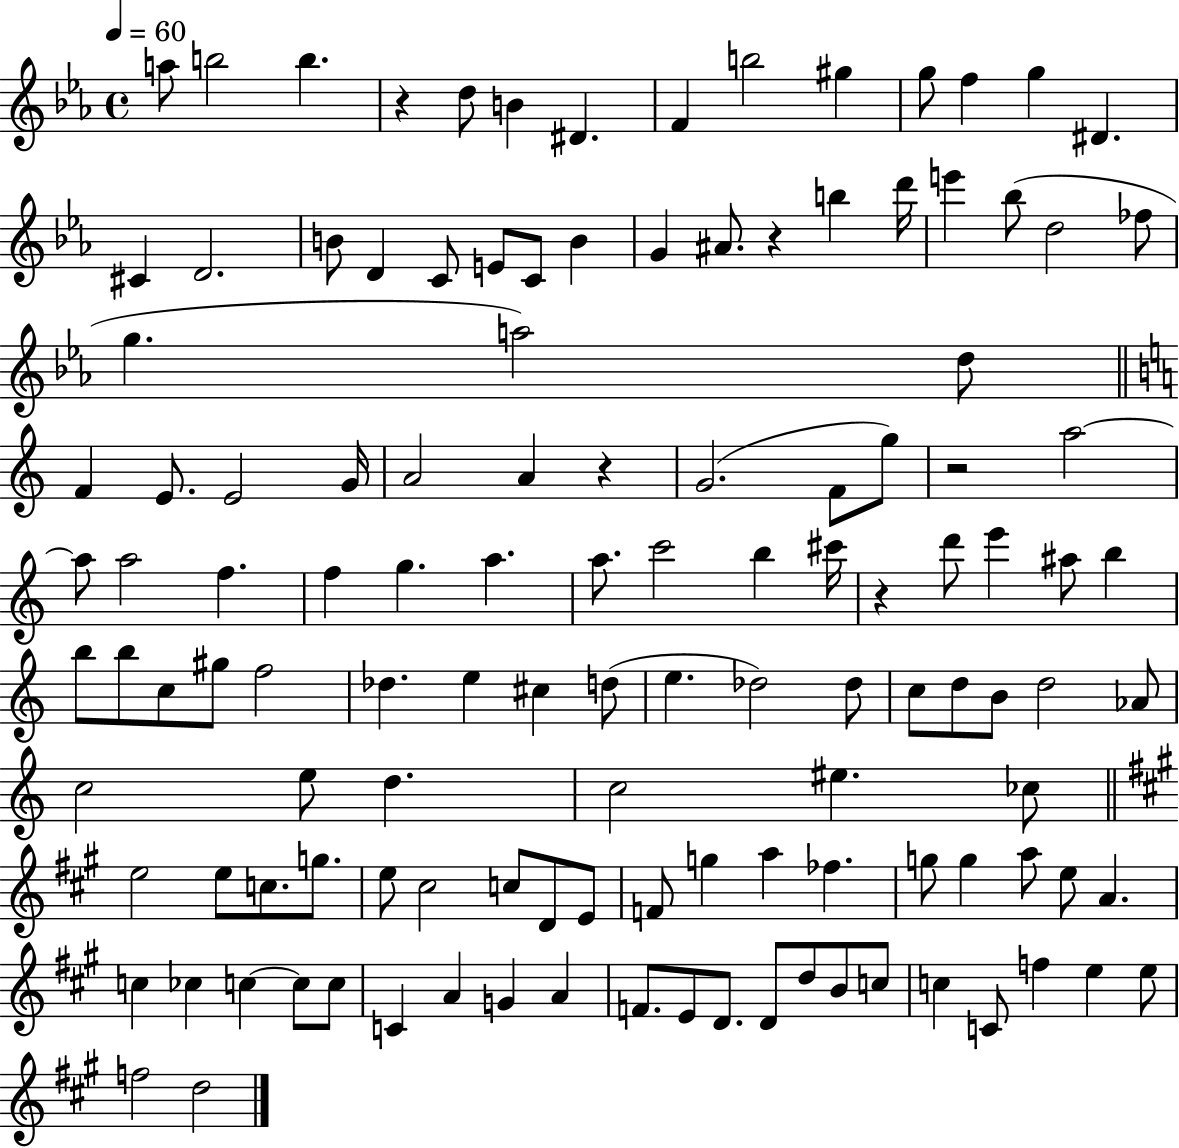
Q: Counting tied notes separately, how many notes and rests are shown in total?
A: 125